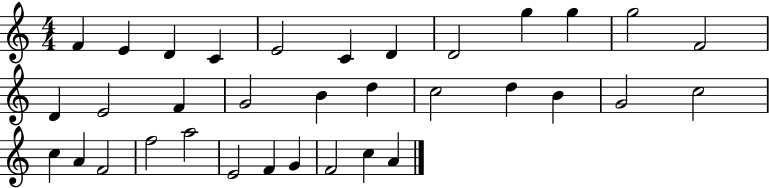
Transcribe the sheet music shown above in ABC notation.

X:1
T:
M:4/4
L:1/8
K:C
F2 E2 D2 C2 | E4 C2 D2 | D4 g2 g2 | g4 F4 |
D2 E4 F2 | G4 B2 d2 | c4 d2 B2 | G4 c4 |
c2 A2 F4 | f4 a4 | E4 F2 G2 | F4 c2 A2 |]